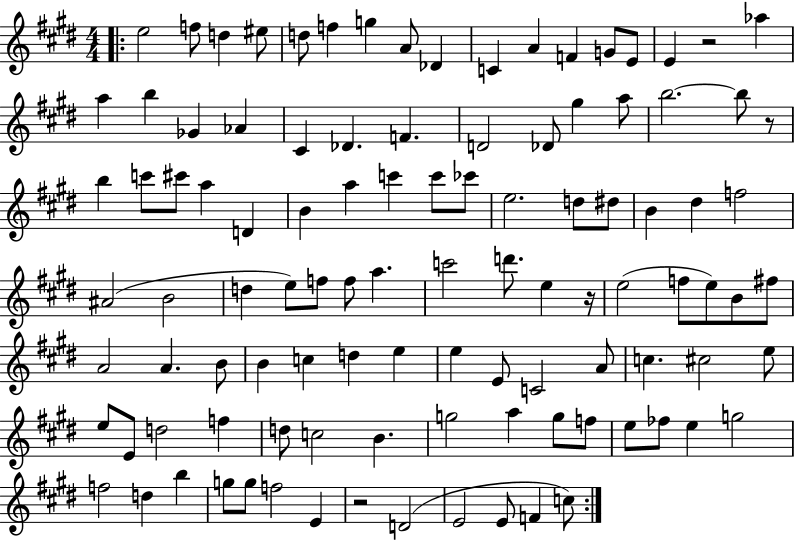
X:1
T:
M:4/4
L:1/8
K:E
|: e4 =f =d2 ^e | =d =f2 =g2 A _D2 | =C2 A2 =F2 =G E | E2 z4 _a2 |
a2 b2 _G2 _A2 | C2 _D3 =F3 | =D4 _D g2 a | b6- b z |
b2 =c' ^c' a2 =D2 | B2 a2 =c'2 =c' _c' | e6 =d ^d | B2 d2 =f4 |
(^A4 B4 | =d2 e) =f =f a3 | =c'4 =d'3/2 e2 z/2 | (e4 =f e) B ^f |
A4 A3 B | B2 =c2 =d2 e2 | e2 E =C4 A | =c3 ^c4 e |
e E =d4 =f2 | =d =c4 B3 | =g4 a2 =g =f | e _f e2 =g4 |
=f4 =d2 b2 | =g =g =f4 E2 | z4 (=D4 | E4 E =F2 =c) :|